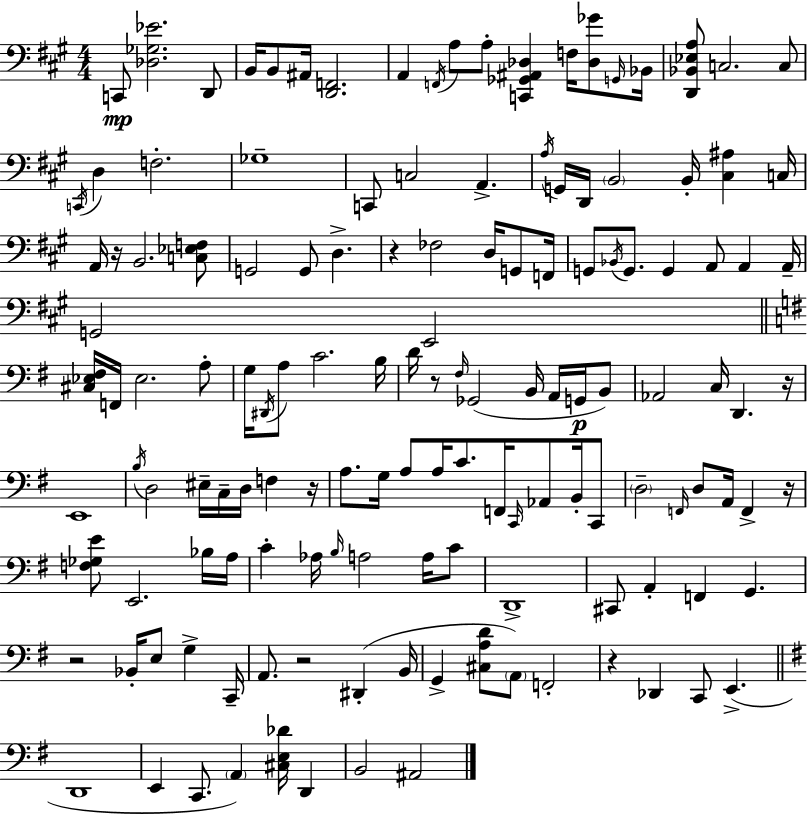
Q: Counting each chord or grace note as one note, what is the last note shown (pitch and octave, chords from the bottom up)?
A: A#2